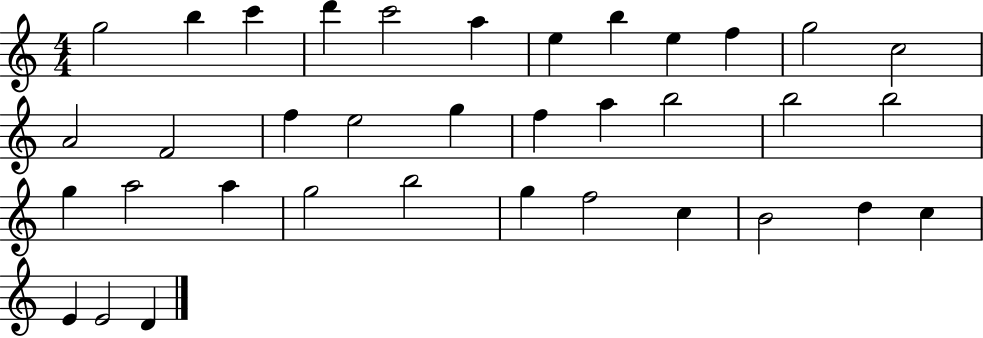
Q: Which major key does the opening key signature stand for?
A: C major